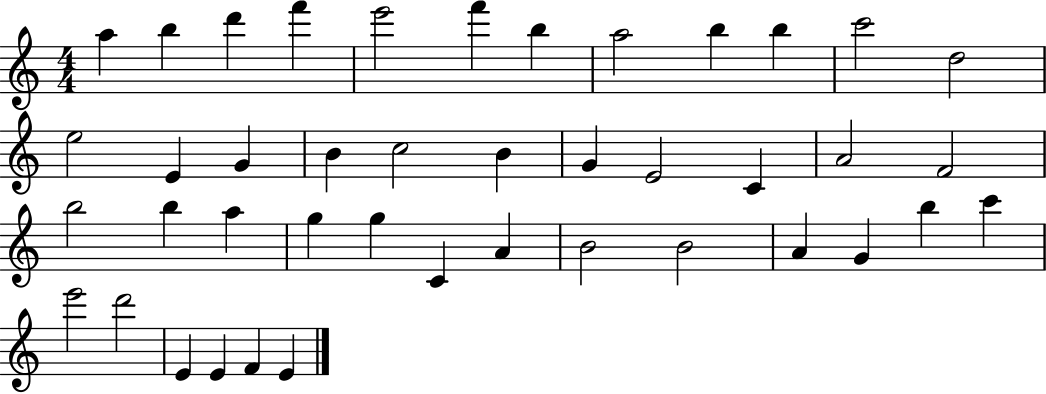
X:1
T:
M:4/4
L:1/8
K:C
a2 b2 d'2 f'2 | e'4 f'2 b2 | a4 b2 b2 | c'4 d4 |
e4 E2 G2 | B2 c4 B2 | G2 E4 C2 | A4 F4 |
b4 b2 a2 | g2 g2 C2 A2 | B4 B4 | A2 G2 b2 c'2 |
e'4 d'4 | E2 E2 F2 E2 |]